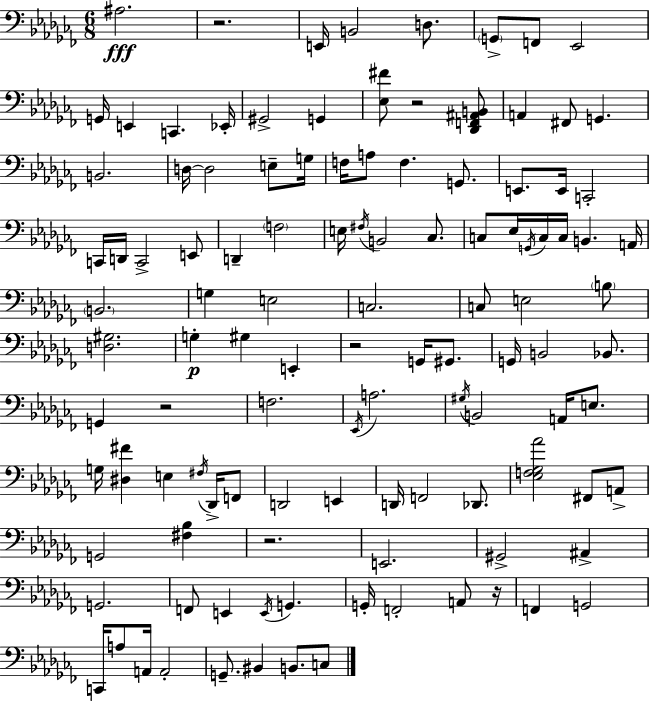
{
  \clef bass
  \numericTimeSignature
  \time 6/8
  \key aes \minor
  ais2.\fff | r2. | e,16 b,2 d8. | \parenthesize g,8-> f,8 ees,2 | \break g,16 e,4 c,4. ees,16-. | gis,2-> g,4 | <ees fis'>8 r2 <des, f, ais, b,>8 | a,4 fis,8 g,4. | \break b,2. | d16~ d2 e8-- g16 | f16 a8 f4. g,8. | e,8. e,16 c,2-. | \break c,16 d,16 c,2-> e,8 | d,4-- \parenthesize f2 | e16 \acciaccatura { fis16 } b,2 ces8. | c8 ees16 \acciaccatura { g,16 } c16 c16 b,4. a,16 | \break \parenthesize b,2. | g4 e2 | c2. | c8 e2 \parenthesize b8 | \break <d gis>2. | g4-.\p gis4 e,4-. | r2 g,16 gis,8. | g,16 b,2 bes,8. | \break g,4 r2 | f2. | \acciaccatura { ees,16 } a2. | \acciaccatura { gis16 } b,2 a,16 e8. | \break g16 <dis fis'>4 e4 \acciaccatura { fis16 } des,16-> f,8 | d,2 e,4 | d,16 f,2 des,8. | <ees f ges aes'>2 fis,8 a,8-> | \break g,2 <fis bes>4 | r2. | e,2. | gis,2-> ais,4-> | \break g,2. | f,8 e,4 \acciaccatura { e,16 } g,4. | g,16-. f,2-. a,8 r16 | f,4 g,2 | \break c,16 a8 a,16 a,2-. | g,8.-- bis,4 b,8. c8 | \bar "|."
}